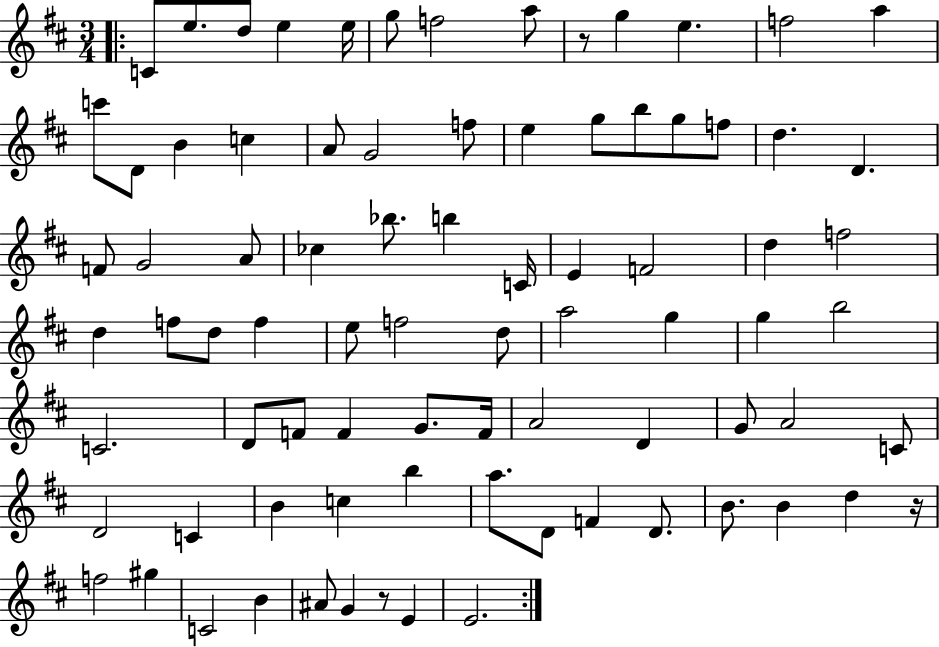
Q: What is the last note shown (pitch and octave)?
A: E4